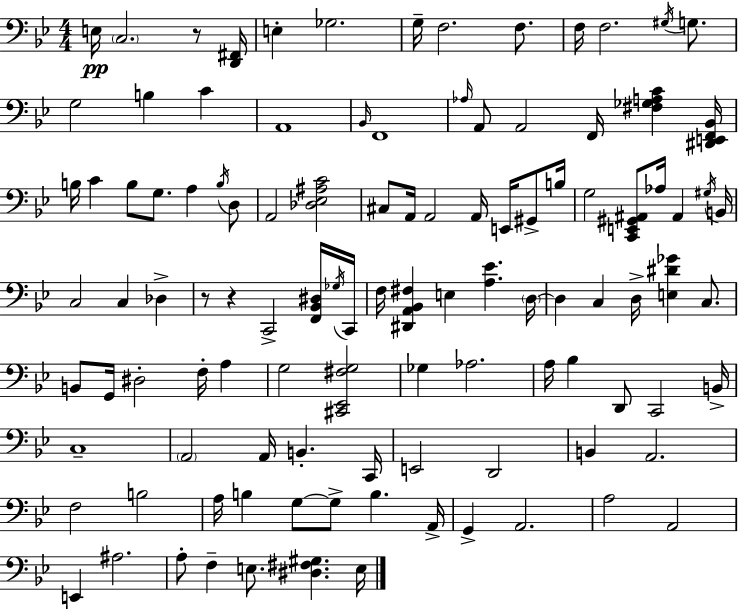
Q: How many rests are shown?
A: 3